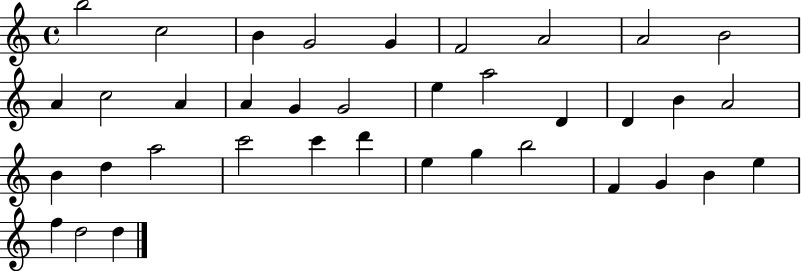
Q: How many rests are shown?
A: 0